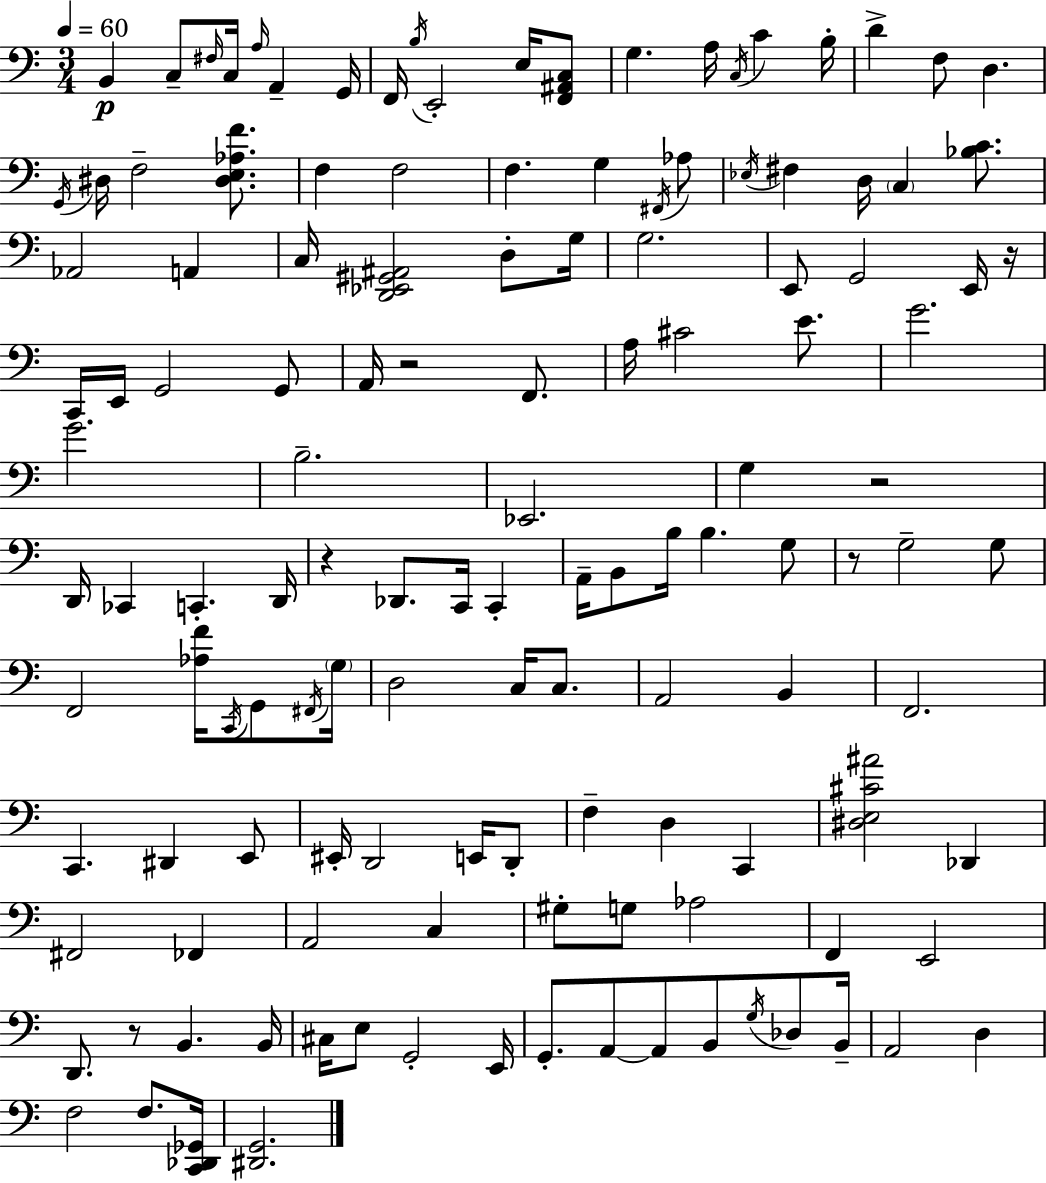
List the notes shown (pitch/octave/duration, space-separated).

B2/q C3/e {F#3/s} C3/s {A3/s} A2/q G2/s F2/s {B3/s} E2/h E3/s [F2,A#2,C3]/e G3/q. A3/s {C3/s} C4/q B3/s D4/q F3/e D3/q. {G2/s} D#3/s F3/h [D#3,E3,Ab3,F4]/e. F3/q F3/h F3/q. G3/q {F#2/s} Ab3/e {Eb3/s} F#3/q D3/s C3/q [Bb3,C4]/e. Ab2/h A2/q C3/s [D2,Eb2,G#2,A#2]/h D3/e G3/s G3/h. E2/e G2/h E2/s R/s C2/s E2/s G2/h G2/e A2/s R/h F2/e. A3/s C#4/h E4/e. G4/h. G4/h. B3/h. Eb2/h. G3/q R/h D2/s Cb2/q C2/q. D2/s R/q Db2/e. C2/s C2/q A2/s B2/e B3/s B3/q. G3/e R/e G3/h G3/e F2/h [Ab3,F4]/s {C2/s} G2/e {F#2/s} G3/s D3/h C3/s C3/e. A2/h B2/q F2/h. C2/q. D#2/q E2/e E#2/s D2/h E2/s D2/e F3/q D3/q C2/q [D#3,E3,C#4,A#4]/h Db2/q F#2/h Fb2/q A2/h C3/q G#3/e G3/e Ab3/h F2/q E2/h D2/e. R/e B2/q. B2/s C#3/s E3/e G2/h E2/s G2/e. A2/e A2/e B2/e {G3/s} Db3/e B2/s A2/h D3/q F3/h F3/e. [C2,Db2,Gb2]/s [D#2,G2]/h.